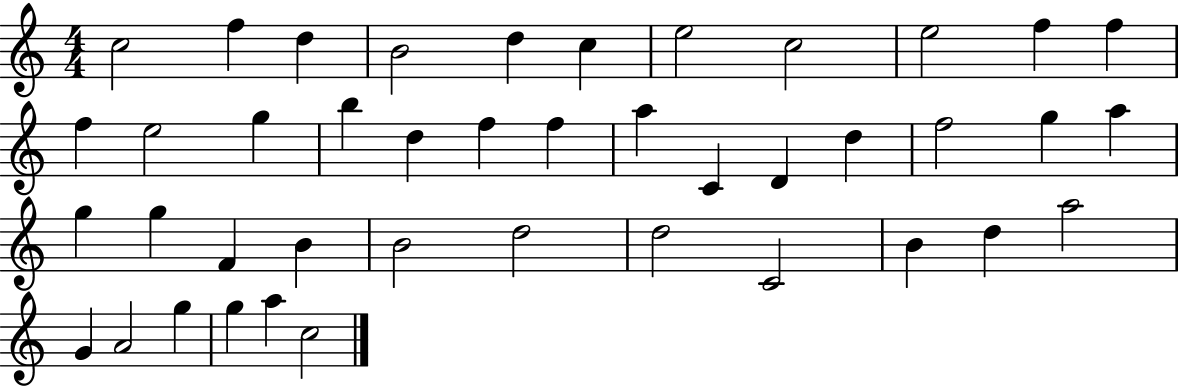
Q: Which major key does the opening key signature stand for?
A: C major